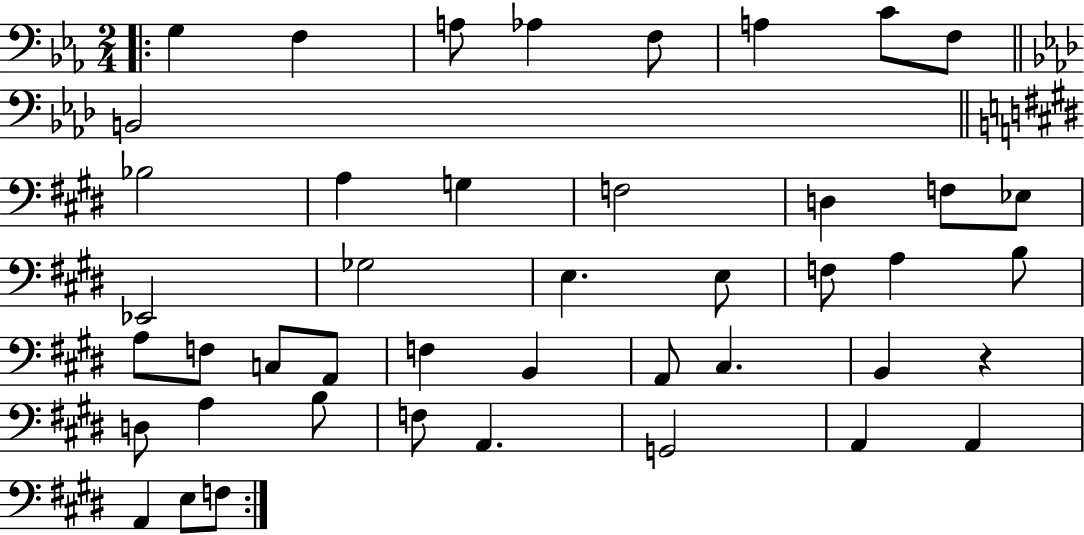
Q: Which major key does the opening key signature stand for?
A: Eb major